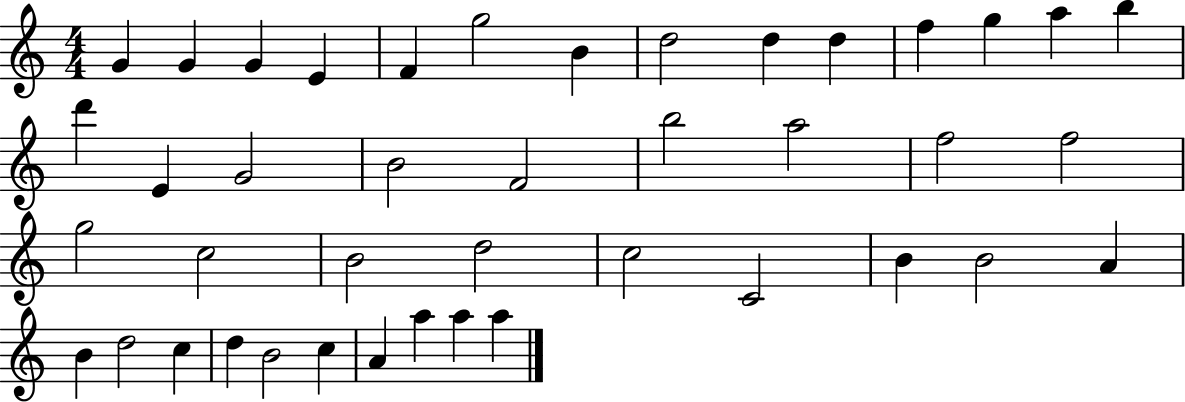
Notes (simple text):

G4/q G4/q G4/q E4/q F4/q G5/h B4/q D5/h D5/q D5/q F5/q G5/q A5/q B5/q D6/q E4/q G4/h B4/h F4/h B5/h A5/h F5/h F5/h G5/h C5/h B4/h D5/h C5/h C4/h B4/q B4/h A4/q B4/q D5/h C5/q D5/q B4/h C5/q A4/q A5/q A5/q A5/q